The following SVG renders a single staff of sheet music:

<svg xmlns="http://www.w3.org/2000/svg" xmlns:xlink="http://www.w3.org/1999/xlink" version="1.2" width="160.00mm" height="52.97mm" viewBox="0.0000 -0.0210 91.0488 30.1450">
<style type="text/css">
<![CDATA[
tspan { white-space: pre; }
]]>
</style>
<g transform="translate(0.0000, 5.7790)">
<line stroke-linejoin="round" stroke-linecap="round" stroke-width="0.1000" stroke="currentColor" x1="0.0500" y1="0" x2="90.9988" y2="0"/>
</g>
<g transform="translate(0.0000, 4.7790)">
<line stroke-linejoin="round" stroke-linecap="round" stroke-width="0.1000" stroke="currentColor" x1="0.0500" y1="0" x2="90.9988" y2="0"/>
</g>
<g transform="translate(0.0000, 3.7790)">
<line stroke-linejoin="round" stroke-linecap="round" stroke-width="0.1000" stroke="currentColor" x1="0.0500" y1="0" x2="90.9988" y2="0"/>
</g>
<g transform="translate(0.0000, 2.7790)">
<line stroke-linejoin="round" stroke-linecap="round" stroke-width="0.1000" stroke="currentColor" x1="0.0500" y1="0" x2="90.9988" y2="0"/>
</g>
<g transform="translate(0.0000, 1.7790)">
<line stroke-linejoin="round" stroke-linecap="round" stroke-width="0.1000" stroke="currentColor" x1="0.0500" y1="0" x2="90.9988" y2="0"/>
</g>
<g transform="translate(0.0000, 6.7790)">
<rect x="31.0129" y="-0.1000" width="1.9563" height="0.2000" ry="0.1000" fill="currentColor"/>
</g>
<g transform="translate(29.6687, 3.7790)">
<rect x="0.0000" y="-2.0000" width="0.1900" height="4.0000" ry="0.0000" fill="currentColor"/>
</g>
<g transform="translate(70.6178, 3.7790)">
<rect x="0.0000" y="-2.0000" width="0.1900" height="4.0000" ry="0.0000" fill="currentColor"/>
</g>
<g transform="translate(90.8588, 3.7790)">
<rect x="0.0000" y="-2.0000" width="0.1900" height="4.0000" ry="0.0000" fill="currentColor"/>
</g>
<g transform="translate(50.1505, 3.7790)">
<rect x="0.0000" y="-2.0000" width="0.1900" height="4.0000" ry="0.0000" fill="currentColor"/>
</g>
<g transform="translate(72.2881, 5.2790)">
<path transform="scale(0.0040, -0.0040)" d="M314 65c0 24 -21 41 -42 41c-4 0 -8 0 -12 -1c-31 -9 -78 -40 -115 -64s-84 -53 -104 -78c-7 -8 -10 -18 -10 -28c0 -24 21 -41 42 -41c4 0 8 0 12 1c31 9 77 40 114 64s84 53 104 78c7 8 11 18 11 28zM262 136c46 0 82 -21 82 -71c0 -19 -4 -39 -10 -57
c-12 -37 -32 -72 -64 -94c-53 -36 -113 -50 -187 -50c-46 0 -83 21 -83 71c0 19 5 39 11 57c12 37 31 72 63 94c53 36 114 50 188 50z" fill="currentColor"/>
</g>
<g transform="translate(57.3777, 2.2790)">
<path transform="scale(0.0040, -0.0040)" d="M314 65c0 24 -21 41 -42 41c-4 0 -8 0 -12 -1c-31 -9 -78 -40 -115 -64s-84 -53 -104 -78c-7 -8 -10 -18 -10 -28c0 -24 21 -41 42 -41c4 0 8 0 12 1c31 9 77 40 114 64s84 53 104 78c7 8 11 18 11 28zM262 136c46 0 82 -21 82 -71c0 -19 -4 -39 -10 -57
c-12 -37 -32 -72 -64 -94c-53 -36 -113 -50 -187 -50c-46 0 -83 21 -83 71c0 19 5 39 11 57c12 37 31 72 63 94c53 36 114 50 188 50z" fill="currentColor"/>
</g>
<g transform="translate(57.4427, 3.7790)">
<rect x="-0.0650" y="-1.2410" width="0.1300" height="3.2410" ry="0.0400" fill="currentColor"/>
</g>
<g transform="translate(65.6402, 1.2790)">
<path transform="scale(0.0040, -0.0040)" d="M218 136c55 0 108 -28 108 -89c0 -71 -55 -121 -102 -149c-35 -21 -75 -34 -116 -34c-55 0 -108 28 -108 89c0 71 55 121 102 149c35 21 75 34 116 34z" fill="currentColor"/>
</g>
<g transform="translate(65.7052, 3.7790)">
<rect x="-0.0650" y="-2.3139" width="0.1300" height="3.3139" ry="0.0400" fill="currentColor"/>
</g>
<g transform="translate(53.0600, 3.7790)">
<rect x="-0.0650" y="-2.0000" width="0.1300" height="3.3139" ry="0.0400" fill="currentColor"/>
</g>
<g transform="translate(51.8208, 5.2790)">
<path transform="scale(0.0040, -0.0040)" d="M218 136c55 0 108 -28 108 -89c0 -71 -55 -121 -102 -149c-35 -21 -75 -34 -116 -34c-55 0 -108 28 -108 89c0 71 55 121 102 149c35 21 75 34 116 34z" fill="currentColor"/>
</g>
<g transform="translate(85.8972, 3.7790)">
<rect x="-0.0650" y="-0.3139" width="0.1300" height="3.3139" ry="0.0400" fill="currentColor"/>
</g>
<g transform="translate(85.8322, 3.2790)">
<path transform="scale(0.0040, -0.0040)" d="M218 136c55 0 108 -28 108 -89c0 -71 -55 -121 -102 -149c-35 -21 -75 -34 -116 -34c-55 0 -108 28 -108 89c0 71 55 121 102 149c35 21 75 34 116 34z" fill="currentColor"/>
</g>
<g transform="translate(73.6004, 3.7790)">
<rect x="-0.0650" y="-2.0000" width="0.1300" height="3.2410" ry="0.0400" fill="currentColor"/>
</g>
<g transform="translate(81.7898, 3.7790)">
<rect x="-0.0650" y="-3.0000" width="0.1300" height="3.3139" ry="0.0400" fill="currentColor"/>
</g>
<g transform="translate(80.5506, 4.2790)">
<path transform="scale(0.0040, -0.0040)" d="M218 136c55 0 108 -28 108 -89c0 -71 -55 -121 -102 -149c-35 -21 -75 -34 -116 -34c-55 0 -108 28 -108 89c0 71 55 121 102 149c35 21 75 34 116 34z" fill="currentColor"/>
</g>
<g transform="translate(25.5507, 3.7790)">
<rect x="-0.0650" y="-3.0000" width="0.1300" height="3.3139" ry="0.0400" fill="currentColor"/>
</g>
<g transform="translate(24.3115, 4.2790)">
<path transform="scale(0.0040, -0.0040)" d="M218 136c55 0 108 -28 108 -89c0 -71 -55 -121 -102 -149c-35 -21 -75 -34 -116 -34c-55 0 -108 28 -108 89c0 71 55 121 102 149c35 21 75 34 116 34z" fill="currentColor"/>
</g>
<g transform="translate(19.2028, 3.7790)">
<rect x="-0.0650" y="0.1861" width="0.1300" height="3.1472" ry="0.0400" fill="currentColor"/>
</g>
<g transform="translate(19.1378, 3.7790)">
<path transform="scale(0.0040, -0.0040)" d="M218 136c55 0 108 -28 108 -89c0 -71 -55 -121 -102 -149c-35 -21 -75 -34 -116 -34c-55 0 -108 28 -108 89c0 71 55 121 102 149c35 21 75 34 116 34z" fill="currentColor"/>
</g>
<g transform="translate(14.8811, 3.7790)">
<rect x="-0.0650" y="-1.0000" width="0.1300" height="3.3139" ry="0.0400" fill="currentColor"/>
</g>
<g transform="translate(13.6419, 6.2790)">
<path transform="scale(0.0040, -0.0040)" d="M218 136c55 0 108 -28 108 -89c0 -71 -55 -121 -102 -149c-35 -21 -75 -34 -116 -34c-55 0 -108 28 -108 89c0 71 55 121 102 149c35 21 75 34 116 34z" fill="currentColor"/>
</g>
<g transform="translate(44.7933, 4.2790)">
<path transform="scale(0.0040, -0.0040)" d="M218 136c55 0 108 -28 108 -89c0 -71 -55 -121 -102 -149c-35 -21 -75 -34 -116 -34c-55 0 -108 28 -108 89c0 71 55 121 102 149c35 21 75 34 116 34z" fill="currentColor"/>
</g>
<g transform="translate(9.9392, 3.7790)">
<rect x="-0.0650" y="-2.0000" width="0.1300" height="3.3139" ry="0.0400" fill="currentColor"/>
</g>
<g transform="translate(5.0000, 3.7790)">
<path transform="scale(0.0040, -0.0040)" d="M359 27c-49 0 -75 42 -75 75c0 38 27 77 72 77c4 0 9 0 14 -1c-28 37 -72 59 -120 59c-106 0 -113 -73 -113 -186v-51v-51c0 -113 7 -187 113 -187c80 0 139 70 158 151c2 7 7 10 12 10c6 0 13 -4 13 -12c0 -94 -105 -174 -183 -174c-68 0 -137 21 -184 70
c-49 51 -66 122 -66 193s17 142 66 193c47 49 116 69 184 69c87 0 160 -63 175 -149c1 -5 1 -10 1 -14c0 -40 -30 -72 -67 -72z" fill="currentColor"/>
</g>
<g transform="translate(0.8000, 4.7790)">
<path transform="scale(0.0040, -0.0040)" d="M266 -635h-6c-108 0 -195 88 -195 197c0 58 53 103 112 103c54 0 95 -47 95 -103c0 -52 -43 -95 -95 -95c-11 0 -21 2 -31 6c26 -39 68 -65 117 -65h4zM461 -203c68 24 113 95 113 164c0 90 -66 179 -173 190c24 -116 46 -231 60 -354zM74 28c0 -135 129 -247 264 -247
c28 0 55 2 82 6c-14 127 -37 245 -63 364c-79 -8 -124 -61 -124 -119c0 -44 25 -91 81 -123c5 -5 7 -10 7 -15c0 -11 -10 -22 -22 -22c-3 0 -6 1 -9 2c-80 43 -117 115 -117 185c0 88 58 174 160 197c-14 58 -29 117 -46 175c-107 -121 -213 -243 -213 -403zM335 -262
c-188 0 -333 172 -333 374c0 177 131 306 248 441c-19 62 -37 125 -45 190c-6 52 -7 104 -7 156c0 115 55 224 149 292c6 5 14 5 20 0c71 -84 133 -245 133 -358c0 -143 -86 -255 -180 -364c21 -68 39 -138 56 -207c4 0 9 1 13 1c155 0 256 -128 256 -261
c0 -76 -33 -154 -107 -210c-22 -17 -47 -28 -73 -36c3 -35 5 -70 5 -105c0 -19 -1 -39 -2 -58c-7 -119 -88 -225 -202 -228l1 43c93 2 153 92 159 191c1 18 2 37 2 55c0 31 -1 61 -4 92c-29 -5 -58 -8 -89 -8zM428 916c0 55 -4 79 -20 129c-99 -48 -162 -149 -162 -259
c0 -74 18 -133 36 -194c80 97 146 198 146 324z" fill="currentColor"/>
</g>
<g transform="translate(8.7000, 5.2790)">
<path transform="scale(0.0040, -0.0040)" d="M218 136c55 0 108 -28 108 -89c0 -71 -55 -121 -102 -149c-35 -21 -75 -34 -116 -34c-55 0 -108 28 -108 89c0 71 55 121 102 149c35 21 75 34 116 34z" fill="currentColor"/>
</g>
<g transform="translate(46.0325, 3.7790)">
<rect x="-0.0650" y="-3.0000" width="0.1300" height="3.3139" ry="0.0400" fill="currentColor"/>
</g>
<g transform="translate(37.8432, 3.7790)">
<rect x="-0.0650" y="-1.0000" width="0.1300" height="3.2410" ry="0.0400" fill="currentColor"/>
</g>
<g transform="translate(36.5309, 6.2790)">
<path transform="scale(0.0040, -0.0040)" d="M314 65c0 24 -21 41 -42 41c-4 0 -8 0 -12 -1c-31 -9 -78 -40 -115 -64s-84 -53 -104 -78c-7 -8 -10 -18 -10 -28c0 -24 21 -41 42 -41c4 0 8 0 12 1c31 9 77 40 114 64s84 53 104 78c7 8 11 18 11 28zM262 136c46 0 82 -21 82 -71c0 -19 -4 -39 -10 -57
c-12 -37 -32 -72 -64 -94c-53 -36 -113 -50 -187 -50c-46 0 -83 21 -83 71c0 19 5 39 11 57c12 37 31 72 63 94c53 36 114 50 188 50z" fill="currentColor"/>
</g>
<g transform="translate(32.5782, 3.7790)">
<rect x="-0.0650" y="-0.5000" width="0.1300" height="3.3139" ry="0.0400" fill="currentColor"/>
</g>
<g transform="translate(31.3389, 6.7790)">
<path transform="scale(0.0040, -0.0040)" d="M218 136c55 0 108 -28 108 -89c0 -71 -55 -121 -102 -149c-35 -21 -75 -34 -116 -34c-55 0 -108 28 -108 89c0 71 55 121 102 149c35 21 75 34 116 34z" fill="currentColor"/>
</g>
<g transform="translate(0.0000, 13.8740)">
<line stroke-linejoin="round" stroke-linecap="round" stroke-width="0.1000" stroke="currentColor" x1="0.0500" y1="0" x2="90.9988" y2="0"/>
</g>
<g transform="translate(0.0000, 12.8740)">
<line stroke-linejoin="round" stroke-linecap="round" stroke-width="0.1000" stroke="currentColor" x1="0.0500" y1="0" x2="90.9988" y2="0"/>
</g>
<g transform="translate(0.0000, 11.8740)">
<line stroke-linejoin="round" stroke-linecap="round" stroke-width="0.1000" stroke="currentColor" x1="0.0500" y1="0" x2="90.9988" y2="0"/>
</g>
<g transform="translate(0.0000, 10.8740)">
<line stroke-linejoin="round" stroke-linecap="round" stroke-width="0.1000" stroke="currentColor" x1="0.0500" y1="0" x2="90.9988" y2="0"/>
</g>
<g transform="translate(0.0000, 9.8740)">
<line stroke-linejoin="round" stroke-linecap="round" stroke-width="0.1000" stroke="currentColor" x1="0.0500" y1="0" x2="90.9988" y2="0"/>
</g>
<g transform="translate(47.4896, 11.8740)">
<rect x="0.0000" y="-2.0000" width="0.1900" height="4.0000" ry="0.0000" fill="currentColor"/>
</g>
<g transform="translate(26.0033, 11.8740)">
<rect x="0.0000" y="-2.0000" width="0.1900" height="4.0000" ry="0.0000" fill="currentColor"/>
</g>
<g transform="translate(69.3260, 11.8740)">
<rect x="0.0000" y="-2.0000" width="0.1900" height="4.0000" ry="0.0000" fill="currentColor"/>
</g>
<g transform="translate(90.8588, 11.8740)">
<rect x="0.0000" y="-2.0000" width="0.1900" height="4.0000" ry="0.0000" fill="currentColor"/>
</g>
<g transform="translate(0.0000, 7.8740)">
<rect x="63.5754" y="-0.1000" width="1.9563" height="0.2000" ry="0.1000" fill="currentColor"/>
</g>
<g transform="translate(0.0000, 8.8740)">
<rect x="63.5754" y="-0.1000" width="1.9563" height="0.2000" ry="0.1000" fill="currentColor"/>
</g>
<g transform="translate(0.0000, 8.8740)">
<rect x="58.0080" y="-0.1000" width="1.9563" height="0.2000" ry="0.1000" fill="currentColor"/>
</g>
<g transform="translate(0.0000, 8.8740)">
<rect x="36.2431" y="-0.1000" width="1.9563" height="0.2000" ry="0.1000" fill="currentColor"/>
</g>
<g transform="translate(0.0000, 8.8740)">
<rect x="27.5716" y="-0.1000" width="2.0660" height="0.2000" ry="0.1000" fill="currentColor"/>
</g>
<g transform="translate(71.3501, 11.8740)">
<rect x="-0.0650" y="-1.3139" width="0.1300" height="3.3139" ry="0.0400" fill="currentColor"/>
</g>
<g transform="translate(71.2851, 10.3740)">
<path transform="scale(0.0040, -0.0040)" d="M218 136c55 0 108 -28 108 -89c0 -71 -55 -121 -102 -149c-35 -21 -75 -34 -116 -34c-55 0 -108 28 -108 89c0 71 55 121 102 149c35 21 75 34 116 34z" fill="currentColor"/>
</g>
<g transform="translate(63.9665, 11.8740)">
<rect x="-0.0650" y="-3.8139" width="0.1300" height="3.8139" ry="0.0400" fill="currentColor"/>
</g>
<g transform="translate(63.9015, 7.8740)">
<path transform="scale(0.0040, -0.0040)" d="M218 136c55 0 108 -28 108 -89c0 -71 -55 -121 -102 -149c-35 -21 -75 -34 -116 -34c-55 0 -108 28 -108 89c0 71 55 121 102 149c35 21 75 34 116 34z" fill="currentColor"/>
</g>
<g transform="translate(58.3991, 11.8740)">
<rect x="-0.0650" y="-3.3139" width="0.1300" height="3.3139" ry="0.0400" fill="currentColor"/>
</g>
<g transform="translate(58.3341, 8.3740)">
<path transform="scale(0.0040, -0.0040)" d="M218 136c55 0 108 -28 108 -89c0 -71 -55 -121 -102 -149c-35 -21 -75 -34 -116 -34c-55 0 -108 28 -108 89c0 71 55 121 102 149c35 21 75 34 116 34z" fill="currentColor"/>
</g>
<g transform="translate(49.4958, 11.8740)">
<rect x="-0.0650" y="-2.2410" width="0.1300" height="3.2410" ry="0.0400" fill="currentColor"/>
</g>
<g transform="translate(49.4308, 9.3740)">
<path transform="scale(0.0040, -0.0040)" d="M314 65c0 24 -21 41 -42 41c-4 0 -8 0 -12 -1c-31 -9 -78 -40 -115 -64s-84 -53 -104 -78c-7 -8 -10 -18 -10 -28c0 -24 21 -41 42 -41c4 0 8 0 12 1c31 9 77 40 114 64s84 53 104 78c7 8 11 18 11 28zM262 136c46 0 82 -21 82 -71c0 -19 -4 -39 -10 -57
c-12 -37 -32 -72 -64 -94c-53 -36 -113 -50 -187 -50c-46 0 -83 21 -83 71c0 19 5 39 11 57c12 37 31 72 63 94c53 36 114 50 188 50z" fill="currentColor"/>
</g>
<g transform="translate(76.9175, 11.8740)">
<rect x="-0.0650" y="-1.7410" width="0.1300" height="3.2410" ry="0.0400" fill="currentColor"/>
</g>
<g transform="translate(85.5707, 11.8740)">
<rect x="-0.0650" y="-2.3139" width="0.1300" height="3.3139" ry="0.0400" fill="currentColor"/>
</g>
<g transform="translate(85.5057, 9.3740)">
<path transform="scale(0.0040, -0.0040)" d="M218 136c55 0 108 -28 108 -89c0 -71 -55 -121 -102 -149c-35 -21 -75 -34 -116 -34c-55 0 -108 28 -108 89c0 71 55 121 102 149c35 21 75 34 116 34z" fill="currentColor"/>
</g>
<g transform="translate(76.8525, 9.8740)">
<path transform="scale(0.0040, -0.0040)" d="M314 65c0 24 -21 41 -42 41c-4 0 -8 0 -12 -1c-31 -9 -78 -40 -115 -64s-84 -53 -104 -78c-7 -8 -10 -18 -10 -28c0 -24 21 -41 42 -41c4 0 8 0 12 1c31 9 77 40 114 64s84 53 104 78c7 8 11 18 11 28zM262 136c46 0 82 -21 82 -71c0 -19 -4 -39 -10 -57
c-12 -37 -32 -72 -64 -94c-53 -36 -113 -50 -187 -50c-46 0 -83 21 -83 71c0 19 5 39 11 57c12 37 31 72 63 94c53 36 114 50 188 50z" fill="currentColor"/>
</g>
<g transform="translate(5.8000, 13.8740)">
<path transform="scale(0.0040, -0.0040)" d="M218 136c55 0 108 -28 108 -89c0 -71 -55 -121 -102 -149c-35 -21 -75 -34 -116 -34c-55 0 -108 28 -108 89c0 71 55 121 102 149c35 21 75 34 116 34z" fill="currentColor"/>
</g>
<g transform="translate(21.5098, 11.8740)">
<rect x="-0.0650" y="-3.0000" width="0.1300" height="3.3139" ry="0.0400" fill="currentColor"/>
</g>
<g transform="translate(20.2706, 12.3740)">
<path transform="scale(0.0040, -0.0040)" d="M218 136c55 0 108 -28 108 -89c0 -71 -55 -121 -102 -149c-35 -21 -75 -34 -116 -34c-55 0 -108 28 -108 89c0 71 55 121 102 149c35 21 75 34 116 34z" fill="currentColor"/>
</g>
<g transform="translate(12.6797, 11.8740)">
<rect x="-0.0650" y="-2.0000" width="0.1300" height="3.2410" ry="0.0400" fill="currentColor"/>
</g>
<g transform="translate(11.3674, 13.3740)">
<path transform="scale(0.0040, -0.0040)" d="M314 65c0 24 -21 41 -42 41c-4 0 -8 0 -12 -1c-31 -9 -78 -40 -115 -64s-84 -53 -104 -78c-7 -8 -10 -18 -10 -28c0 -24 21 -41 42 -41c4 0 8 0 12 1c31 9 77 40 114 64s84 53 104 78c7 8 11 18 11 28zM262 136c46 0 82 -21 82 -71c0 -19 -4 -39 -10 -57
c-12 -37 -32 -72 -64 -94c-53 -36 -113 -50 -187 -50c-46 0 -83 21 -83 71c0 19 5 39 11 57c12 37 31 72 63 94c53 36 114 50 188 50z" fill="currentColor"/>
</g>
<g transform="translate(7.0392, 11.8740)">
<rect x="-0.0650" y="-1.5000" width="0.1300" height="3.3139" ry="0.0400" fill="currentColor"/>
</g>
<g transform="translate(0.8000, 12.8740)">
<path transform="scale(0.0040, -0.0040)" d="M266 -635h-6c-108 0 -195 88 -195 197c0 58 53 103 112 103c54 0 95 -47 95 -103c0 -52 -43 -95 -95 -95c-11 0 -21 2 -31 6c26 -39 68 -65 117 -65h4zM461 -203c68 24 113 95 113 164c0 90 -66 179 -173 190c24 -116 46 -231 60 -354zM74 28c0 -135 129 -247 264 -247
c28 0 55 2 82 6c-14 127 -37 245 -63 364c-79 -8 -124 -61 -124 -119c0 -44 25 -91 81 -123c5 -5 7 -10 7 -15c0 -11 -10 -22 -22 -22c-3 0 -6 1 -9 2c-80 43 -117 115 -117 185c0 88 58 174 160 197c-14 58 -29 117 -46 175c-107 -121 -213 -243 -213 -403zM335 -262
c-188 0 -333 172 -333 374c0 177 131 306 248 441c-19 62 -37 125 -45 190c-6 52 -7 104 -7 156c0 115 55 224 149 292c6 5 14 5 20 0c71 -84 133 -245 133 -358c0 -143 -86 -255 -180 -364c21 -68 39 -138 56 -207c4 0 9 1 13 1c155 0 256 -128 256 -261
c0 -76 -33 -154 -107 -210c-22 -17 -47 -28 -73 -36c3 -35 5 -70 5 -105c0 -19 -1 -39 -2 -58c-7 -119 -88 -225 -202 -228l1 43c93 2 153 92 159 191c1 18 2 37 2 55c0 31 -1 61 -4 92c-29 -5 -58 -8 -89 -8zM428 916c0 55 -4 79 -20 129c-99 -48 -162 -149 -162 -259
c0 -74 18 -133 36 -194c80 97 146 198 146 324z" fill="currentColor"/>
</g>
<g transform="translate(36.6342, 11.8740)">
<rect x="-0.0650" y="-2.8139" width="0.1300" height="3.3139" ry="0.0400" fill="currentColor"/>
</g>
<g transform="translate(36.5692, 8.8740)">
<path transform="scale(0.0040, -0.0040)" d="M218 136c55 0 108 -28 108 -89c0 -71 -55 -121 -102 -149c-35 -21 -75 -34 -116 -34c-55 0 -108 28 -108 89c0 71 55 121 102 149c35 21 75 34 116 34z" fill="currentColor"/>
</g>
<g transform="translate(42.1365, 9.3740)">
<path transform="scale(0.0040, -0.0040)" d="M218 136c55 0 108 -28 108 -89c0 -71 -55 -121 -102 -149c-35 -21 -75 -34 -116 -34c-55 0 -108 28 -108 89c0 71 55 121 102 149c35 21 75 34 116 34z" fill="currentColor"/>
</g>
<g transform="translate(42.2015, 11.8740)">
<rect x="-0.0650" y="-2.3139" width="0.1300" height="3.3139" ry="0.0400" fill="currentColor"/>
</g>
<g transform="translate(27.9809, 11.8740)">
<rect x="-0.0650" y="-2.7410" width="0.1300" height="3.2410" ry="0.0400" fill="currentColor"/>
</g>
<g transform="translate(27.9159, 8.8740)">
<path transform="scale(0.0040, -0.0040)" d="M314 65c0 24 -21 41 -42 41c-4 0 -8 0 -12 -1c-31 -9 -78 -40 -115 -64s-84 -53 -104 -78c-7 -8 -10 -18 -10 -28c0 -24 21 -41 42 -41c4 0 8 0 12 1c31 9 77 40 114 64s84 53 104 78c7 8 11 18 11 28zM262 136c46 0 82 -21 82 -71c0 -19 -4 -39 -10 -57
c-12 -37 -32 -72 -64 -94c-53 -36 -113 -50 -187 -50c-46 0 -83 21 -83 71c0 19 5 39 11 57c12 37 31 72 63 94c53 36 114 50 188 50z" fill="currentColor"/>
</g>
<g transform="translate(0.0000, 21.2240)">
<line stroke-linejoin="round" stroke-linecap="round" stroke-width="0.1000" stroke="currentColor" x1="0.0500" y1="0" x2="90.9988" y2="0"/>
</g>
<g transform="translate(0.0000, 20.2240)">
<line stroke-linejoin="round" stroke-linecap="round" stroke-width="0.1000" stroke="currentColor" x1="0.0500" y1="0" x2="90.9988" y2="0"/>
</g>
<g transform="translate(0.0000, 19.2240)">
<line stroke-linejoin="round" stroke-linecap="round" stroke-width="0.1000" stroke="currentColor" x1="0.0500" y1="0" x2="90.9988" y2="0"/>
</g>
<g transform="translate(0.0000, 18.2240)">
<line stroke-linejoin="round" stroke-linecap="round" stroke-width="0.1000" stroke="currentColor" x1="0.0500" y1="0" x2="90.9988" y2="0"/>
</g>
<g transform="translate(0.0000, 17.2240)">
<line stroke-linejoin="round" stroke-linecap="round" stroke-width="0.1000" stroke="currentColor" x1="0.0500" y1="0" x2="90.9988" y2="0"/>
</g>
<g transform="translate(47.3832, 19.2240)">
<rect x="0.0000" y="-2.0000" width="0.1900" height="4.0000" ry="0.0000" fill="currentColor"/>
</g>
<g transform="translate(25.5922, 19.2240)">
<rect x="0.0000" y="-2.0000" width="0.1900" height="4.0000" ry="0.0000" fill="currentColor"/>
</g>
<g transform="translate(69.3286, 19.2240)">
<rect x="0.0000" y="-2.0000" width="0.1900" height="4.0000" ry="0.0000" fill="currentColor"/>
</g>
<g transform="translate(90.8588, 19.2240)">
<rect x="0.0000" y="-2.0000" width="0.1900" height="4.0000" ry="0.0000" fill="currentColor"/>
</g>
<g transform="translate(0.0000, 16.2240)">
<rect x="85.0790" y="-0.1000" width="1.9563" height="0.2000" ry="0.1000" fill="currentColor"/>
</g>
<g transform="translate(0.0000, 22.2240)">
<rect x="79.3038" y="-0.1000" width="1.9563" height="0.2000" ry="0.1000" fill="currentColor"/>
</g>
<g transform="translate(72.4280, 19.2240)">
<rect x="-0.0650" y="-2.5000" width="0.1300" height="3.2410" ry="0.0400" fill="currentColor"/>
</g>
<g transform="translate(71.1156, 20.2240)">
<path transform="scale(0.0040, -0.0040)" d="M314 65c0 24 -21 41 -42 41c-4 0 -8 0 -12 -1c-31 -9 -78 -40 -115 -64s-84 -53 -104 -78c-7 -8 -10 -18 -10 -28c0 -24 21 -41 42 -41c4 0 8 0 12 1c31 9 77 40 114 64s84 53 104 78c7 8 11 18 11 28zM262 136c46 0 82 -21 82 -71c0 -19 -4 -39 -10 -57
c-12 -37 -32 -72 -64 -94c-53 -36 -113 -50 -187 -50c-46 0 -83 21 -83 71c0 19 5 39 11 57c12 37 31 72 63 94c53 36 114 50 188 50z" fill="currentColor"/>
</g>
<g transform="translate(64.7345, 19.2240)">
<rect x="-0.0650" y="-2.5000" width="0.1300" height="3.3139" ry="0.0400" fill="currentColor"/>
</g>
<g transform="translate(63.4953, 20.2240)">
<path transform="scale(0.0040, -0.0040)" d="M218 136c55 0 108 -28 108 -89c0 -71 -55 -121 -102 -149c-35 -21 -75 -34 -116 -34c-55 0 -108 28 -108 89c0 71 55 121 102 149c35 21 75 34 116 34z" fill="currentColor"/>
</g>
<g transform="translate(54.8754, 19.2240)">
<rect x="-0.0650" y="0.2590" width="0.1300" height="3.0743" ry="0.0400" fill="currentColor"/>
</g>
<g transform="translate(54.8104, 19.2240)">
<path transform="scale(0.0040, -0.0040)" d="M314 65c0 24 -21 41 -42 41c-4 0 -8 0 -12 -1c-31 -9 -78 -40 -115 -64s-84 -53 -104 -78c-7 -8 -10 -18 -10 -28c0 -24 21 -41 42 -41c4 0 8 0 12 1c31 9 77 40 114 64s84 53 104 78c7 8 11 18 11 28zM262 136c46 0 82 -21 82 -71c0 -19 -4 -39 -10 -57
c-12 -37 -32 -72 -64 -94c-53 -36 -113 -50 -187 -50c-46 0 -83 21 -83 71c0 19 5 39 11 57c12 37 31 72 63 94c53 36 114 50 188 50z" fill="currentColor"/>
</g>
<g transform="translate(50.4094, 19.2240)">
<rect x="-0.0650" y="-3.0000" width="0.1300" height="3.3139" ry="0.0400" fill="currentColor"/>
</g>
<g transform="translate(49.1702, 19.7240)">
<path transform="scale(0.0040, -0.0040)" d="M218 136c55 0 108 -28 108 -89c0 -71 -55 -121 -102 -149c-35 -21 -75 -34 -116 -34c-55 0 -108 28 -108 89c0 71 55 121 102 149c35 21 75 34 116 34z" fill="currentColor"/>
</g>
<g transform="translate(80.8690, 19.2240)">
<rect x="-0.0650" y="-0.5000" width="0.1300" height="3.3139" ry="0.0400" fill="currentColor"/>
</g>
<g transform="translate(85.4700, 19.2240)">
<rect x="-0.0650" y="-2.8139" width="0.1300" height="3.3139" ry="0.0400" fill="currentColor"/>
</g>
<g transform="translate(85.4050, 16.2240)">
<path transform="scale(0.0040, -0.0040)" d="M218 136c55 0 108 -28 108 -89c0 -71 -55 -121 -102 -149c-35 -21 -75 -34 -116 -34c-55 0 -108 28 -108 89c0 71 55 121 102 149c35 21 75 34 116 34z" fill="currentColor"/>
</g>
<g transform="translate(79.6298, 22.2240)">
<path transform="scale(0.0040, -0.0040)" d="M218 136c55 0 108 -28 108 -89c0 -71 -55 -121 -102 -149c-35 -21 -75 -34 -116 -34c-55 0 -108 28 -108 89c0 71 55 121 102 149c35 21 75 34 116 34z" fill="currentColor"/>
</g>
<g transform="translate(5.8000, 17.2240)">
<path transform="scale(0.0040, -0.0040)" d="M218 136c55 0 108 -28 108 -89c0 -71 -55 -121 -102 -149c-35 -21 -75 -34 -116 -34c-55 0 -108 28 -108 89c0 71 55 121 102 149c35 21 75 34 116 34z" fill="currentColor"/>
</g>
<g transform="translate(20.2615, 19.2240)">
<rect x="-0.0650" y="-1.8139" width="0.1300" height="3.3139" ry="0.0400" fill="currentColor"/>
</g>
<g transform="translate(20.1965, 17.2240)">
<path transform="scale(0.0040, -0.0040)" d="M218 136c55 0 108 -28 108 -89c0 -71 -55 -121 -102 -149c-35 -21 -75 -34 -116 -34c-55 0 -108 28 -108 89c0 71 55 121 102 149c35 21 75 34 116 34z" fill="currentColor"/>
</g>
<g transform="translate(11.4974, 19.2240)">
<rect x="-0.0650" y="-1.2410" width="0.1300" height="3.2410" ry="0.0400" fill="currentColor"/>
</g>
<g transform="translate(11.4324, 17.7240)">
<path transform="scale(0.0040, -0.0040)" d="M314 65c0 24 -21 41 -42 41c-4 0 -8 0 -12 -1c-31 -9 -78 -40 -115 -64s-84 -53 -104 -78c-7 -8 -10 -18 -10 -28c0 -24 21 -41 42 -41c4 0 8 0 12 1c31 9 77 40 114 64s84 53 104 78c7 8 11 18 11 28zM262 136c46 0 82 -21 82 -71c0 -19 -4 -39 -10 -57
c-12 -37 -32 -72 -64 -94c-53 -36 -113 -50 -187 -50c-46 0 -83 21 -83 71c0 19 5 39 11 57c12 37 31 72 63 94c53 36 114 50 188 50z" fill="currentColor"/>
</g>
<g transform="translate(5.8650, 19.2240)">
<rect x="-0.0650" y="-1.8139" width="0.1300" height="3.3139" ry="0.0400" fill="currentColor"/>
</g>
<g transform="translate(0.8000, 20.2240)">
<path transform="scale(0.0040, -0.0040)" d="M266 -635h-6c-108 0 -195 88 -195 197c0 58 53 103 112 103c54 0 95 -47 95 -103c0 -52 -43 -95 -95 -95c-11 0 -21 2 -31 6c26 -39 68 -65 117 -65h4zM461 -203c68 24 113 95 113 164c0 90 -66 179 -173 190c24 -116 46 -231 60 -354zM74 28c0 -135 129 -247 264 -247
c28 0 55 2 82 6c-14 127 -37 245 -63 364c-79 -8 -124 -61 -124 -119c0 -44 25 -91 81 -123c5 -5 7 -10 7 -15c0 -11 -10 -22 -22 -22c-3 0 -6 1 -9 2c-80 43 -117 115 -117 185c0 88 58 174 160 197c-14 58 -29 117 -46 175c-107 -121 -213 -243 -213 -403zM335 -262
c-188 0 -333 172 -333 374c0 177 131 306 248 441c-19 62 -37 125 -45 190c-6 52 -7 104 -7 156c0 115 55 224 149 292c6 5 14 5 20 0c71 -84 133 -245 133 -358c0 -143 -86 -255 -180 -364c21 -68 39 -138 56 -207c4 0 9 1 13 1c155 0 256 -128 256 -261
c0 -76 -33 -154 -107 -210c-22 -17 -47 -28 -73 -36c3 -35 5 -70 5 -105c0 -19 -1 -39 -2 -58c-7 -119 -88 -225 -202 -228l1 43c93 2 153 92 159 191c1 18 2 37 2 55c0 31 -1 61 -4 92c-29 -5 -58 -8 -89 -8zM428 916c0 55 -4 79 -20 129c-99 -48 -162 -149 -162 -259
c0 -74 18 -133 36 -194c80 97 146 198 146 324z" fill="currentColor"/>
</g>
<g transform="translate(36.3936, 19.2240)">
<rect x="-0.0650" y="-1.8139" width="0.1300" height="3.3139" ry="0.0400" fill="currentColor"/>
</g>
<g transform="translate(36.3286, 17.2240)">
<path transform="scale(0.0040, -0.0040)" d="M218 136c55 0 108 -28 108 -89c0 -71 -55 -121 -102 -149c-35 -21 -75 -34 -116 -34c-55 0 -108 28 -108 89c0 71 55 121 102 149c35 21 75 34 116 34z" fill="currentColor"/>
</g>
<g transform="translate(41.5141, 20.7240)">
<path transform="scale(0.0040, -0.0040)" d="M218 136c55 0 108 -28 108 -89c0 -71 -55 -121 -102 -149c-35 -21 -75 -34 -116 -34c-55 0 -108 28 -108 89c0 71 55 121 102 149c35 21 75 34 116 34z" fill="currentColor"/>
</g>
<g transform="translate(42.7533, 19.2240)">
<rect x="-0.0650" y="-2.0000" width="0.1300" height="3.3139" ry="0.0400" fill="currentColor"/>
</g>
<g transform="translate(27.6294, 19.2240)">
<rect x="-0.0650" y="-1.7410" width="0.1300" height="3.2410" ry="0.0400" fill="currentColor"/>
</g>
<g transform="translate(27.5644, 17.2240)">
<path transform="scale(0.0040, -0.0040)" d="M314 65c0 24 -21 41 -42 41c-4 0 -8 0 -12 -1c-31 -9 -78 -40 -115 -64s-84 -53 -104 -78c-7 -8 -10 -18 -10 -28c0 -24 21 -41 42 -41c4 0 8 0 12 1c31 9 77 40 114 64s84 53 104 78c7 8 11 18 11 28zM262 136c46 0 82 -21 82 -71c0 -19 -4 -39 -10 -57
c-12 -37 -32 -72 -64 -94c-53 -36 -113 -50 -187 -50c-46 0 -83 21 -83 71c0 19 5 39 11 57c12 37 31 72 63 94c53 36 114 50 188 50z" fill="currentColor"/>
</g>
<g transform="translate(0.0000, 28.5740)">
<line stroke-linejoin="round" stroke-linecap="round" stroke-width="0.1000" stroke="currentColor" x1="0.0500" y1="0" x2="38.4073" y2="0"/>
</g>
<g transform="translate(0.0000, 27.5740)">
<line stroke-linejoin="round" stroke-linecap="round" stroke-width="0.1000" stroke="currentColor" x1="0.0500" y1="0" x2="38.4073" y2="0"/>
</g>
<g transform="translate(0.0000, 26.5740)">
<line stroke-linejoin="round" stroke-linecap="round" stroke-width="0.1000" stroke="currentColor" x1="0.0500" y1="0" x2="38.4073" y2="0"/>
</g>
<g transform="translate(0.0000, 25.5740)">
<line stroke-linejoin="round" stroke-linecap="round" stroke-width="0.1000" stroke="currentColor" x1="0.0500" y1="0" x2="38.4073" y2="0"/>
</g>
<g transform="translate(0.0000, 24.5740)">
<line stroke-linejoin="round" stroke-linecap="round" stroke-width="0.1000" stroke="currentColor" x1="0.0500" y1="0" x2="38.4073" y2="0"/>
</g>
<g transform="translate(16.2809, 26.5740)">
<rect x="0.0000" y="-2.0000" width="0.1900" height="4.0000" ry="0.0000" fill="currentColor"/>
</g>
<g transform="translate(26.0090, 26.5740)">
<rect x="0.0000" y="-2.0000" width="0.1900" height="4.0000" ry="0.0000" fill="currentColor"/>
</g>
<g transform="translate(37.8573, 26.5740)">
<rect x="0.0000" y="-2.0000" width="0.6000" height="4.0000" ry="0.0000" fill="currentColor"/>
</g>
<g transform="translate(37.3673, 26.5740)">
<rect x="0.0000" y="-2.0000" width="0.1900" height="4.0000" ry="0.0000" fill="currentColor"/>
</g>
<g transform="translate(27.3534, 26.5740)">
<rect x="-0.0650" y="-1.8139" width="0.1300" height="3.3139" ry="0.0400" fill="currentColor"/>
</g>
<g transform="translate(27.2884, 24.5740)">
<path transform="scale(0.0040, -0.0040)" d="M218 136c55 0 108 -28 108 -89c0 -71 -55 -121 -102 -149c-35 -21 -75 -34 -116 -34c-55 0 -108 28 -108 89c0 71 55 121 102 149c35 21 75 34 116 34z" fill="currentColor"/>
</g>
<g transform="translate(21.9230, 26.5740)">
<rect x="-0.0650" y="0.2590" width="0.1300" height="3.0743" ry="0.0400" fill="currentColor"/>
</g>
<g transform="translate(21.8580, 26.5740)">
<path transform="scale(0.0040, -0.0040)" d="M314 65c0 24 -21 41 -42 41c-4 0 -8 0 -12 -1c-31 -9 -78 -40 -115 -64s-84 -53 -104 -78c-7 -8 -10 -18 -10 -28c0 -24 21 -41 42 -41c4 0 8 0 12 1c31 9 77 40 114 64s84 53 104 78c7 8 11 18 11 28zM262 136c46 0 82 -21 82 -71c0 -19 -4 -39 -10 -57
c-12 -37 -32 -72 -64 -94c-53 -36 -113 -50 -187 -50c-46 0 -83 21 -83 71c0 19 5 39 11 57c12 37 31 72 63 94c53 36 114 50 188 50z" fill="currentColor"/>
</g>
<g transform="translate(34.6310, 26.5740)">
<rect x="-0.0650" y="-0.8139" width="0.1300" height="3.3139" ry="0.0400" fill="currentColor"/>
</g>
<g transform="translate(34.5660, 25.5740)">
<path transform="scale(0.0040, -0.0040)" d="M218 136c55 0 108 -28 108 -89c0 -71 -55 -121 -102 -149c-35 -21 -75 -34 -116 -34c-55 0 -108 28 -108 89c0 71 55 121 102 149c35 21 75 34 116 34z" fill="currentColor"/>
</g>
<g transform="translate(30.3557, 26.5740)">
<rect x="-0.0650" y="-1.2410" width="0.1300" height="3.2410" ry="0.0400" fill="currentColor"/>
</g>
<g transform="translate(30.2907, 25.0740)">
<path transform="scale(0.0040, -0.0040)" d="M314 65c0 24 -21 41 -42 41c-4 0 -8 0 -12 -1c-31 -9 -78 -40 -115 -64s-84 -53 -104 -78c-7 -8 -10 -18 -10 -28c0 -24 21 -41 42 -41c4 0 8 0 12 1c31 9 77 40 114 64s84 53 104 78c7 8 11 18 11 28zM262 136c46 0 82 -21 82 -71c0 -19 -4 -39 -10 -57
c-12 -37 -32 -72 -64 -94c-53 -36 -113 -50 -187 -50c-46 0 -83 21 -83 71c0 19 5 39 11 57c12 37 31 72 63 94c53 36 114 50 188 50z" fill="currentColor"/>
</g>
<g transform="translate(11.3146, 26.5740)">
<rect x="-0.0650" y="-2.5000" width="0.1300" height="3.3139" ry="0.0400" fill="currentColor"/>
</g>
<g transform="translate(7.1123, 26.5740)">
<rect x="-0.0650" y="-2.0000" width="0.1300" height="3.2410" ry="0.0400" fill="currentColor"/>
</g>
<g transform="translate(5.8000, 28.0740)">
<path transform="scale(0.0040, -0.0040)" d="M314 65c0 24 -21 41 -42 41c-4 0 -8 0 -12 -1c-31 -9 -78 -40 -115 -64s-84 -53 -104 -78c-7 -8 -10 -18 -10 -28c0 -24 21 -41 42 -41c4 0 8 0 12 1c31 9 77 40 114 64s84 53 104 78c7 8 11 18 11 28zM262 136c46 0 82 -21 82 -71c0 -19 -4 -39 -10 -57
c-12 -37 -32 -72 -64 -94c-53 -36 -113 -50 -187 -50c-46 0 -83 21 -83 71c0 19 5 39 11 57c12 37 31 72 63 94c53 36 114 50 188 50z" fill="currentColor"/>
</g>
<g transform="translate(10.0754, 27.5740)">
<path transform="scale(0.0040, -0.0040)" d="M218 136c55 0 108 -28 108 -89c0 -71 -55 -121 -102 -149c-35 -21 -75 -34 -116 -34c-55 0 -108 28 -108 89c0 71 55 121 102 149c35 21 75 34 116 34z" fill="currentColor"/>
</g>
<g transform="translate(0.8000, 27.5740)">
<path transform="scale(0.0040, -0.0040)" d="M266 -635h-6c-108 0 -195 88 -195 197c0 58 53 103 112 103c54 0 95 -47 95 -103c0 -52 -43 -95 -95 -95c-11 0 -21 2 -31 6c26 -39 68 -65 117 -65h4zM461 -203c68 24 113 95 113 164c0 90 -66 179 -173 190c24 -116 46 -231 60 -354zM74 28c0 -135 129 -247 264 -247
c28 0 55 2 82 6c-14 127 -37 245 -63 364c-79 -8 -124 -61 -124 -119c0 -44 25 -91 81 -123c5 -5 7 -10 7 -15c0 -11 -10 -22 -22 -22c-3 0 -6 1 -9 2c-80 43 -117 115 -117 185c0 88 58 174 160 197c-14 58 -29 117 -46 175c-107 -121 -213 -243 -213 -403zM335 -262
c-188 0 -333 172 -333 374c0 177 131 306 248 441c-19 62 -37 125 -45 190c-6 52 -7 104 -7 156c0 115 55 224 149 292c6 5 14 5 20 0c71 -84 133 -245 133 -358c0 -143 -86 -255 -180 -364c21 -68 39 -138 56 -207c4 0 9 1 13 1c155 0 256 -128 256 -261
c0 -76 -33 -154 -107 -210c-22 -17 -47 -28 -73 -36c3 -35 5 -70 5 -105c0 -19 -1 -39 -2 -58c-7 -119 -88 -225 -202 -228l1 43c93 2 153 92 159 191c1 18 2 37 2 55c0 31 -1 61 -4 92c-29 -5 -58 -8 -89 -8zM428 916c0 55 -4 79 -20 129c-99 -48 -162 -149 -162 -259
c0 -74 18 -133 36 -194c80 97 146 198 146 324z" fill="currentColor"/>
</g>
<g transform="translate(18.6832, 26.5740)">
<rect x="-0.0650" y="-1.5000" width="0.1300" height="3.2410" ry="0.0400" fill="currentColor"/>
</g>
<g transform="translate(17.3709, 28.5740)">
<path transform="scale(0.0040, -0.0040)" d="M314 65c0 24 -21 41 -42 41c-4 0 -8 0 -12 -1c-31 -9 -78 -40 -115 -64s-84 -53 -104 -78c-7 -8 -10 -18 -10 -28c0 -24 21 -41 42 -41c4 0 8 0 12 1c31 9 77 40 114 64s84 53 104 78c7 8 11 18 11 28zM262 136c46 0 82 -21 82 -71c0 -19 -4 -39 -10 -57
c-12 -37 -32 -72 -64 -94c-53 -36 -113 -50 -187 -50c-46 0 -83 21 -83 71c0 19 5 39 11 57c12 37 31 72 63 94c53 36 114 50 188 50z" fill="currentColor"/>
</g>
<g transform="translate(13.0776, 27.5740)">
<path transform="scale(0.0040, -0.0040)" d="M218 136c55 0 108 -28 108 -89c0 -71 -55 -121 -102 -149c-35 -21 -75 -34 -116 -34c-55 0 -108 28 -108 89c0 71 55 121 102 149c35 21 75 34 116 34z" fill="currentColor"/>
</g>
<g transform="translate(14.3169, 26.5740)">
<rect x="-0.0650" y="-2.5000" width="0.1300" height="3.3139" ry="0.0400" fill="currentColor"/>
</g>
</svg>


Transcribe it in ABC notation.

X:1
T:
M:C
L:1/8
K:C
F2 D2 B2 A2 | C2 D4 A2 | F2 e4 g2 | F4 A2 c2 |
E2 F4 A2 | a4 a2 g2 | g4 b2 c'2 | e2 f4 g2 |
f2 e4 f2 | f4 f2 F2 | A2 B4 G2 | G4 C2 a2 |
F4 G2 G2 | E4 B4 | f2 e4 d2 |]